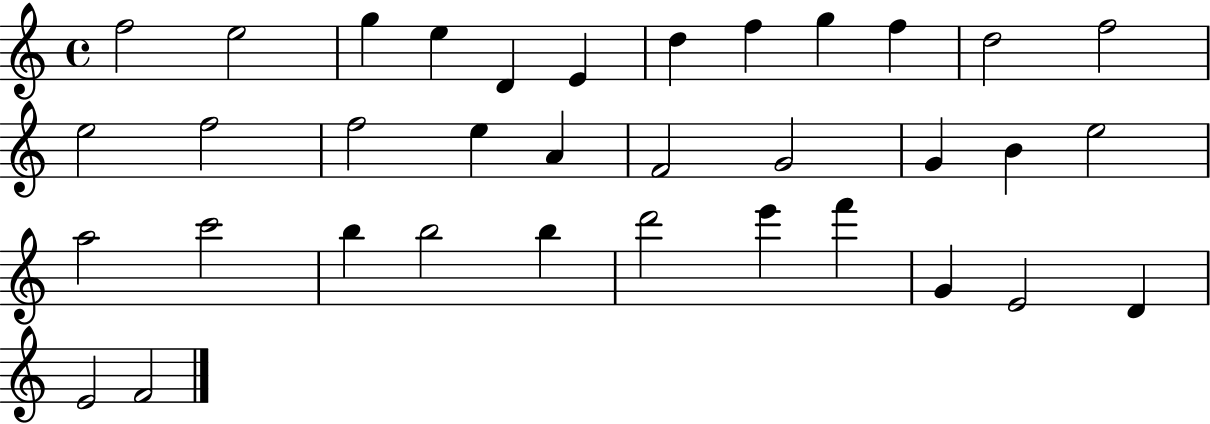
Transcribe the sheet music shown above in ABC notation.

X:1
T:
M:C
L:1/8
K:C
f4 e4 | g2 e2 D2 E2 | d2 f2 g2 f2 | d4 f4 |
e4 f4 | f4 e2 A2 | F4 G4 | G2 B2 e4 |
a4 c'4 | b2 b4 b2 | d'4 e'2 f'2 | G2 E4 D2 |
E4 F4 |]